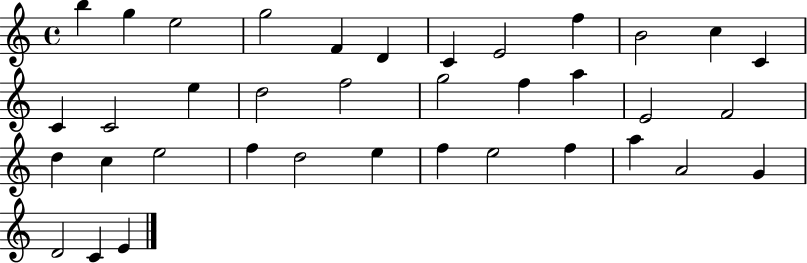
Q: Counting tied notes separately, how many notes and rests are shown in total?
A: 37